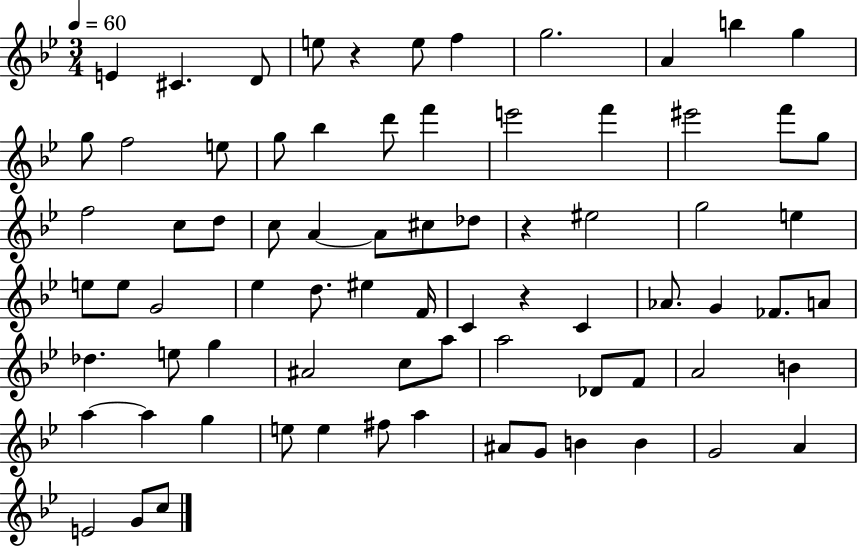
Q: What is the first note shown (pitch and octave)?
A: E4